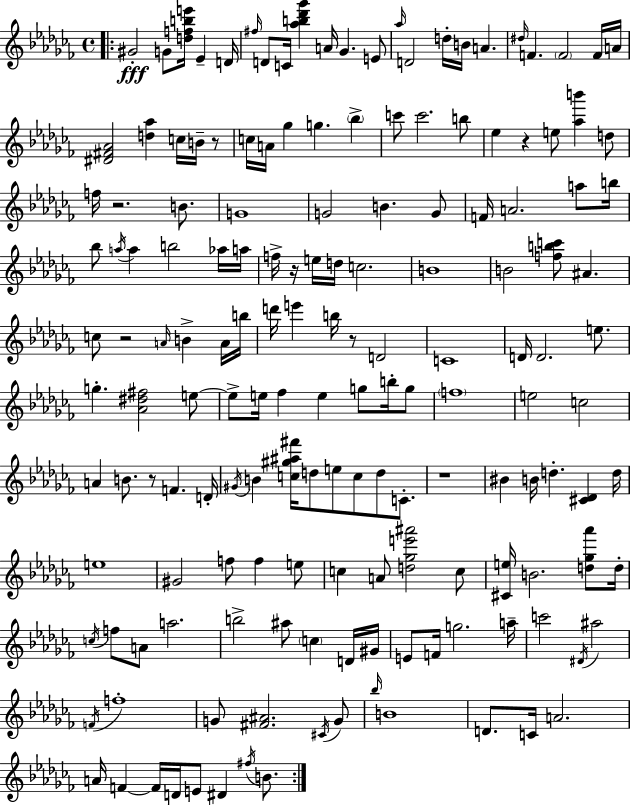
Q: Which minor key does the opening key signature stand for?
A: Ab minor